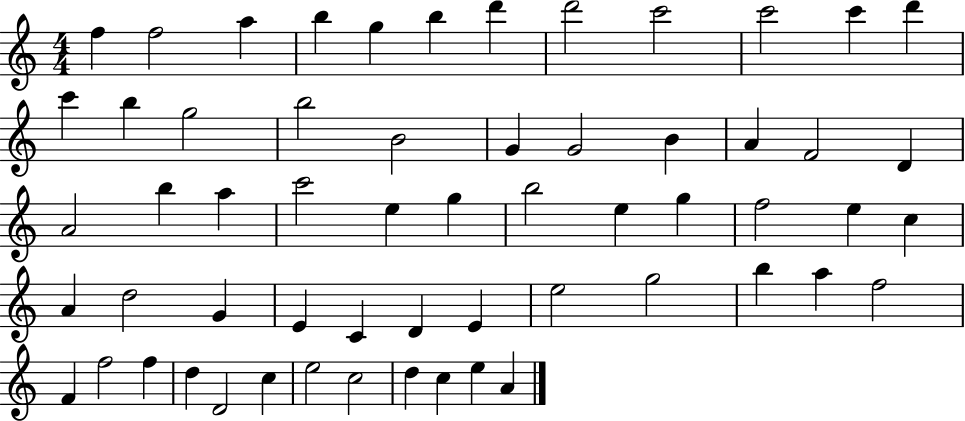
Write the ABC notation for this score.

X:1
T:
M:4/4
L:1/8
K:C
f2 f4 a2 | b2 g2 b2 d'2 | d'4 c'4 | c'4 c'2 d'2 |
c'2 b2 g4 | b4 B4 | G2 G4 B2 | A2 F4 D2 |
A4 b2 a2 | c'4 e2 g2 | b4 e2 g2 | f4 e2 c2 |
A2 d4 G2 | E2 C2 D2 E2 | e4 g4 | b2 a2 f4 |
F2 f4 f2 | d2 D4 c2 | e4 c4 | d2 c2 e2 A2 |]